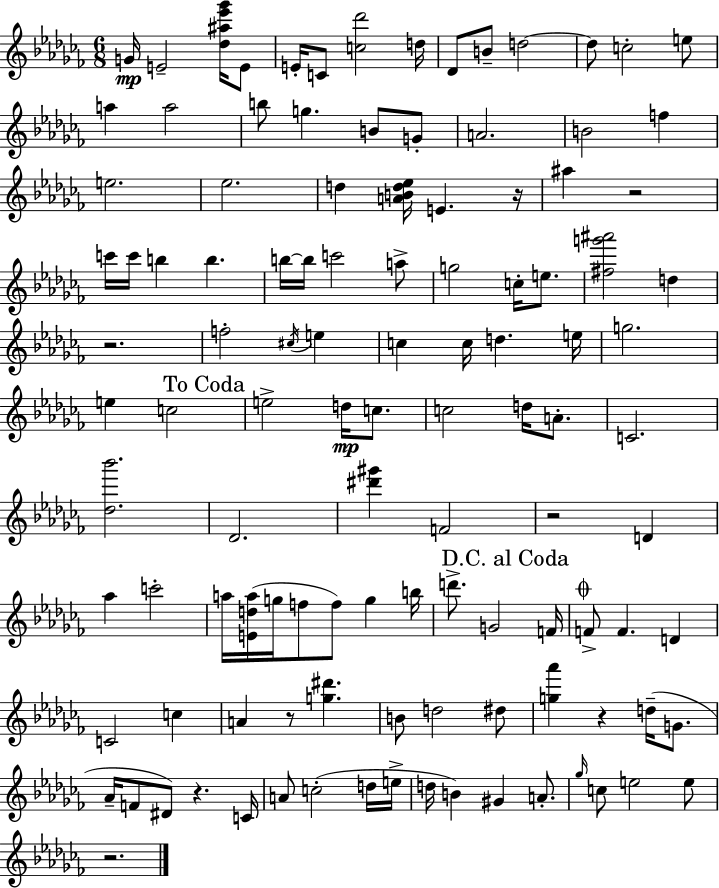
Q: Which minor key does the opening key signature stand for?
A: Ab minor